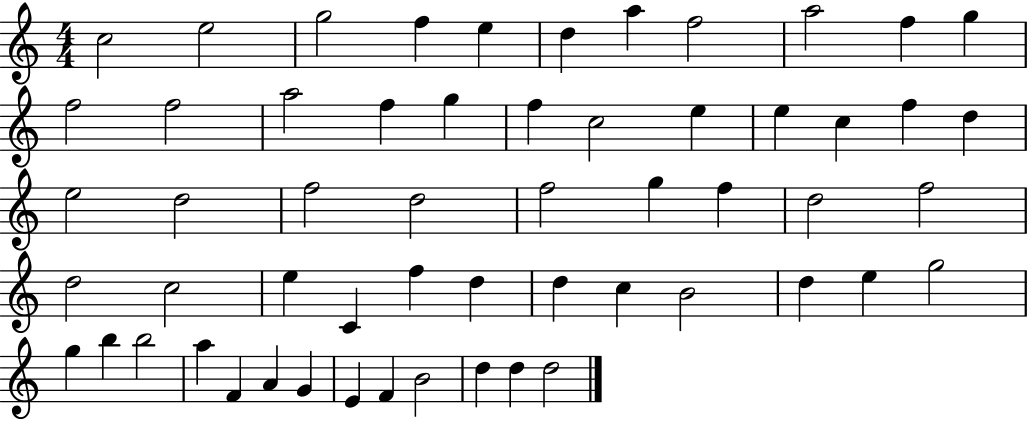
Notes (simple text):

C5/h E5/h G5/h F5/q E5/q D5/q A5/q F5/h A5/h F5/q G5/q F5/h F5/h A5/h F5/q G5/q F5/q C5/h E5/q E5/q C5/q F5/q D5/q E5/h D5/h F5/h D5/h F5/h G5/q F5/q D5/h F5/h D5/h C5/h E5/q C4/q F5/q D5/q D5/q C5/q B4/h D5/q E5/q G5/h G5/q B5/q B5/h A5/q F4/q A4/q G4/q E4/q F4/q B4/h D5/q D5/q D5/h